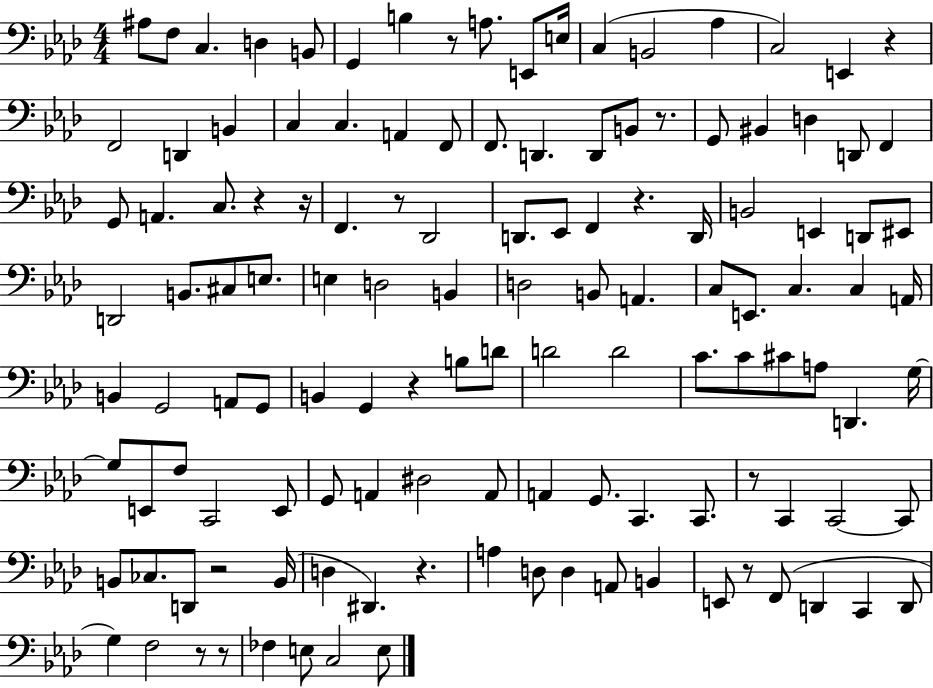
A#3/e F3/e C3/q. D3/q B2/e G2/q B3/q R/e A3/e. E2/e E3/s C3/q B2/h Ab3/q C3/h E2/q R/q F2/h D2/q B2/q C3/q C3/q. A2/q F2/e F2/e. D2/q. D2/e B2/e R/e. G2/e B#2/q D3/q D2/e F2/q G2/e A2/q. C3/e. R/q R/s F2/q. R/e Db2/h D2/e. Eb2/e F2/q R/q. D2/s B2/h E2/q D2/e E#2/e D2/h B2/e. C#3/e E3/e. E3/q D3/h B2/q D3/h B2/e A2/q. C3/e E2/e. C3/q. C3/q A2/s B2/q G2/h A2/e G2/e B2/q G2/q R/q B3/e D4/e D4/h D4/h C4/e. C4/e C#4/e A3/e D2/q. G3/s G3/e E2/e F3/e C2/h E2/e G2/e A2/q D#3/h A2/e A2/q G2/e. C2/q. C2/e. R/e C2/q C2/h C2/e B2/e Cb3/e. D2/e R/h B2/s D3/q D#2/q. R/q. A3/q D3/e D3/q A2/e B2/q E2/e R/e F2/e D2/q C2/q D2/e G3/q F3/h R/e R/e Fb3/q E3/e C3/h E3/e